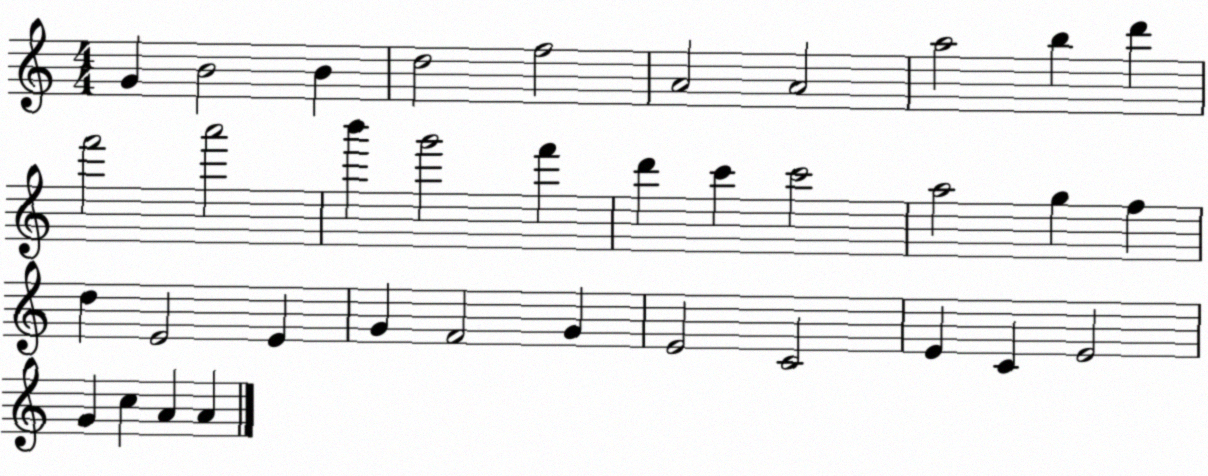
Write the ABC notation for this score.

X:1
T:
M:4/4
L:1/8
K:C
G2 B4 B2 | d4 f4 | A4 A4 | a4 b2 d'2 |
f'4 a'4 | b'2 g'4 f'2 | d'2 c'2 c'4 | a4 g2 f2 |
d2 E4 E2 | G2 F4 G2 | E4 C4 | E2 C2 E4 |
G2 c2 A2 A2 |]